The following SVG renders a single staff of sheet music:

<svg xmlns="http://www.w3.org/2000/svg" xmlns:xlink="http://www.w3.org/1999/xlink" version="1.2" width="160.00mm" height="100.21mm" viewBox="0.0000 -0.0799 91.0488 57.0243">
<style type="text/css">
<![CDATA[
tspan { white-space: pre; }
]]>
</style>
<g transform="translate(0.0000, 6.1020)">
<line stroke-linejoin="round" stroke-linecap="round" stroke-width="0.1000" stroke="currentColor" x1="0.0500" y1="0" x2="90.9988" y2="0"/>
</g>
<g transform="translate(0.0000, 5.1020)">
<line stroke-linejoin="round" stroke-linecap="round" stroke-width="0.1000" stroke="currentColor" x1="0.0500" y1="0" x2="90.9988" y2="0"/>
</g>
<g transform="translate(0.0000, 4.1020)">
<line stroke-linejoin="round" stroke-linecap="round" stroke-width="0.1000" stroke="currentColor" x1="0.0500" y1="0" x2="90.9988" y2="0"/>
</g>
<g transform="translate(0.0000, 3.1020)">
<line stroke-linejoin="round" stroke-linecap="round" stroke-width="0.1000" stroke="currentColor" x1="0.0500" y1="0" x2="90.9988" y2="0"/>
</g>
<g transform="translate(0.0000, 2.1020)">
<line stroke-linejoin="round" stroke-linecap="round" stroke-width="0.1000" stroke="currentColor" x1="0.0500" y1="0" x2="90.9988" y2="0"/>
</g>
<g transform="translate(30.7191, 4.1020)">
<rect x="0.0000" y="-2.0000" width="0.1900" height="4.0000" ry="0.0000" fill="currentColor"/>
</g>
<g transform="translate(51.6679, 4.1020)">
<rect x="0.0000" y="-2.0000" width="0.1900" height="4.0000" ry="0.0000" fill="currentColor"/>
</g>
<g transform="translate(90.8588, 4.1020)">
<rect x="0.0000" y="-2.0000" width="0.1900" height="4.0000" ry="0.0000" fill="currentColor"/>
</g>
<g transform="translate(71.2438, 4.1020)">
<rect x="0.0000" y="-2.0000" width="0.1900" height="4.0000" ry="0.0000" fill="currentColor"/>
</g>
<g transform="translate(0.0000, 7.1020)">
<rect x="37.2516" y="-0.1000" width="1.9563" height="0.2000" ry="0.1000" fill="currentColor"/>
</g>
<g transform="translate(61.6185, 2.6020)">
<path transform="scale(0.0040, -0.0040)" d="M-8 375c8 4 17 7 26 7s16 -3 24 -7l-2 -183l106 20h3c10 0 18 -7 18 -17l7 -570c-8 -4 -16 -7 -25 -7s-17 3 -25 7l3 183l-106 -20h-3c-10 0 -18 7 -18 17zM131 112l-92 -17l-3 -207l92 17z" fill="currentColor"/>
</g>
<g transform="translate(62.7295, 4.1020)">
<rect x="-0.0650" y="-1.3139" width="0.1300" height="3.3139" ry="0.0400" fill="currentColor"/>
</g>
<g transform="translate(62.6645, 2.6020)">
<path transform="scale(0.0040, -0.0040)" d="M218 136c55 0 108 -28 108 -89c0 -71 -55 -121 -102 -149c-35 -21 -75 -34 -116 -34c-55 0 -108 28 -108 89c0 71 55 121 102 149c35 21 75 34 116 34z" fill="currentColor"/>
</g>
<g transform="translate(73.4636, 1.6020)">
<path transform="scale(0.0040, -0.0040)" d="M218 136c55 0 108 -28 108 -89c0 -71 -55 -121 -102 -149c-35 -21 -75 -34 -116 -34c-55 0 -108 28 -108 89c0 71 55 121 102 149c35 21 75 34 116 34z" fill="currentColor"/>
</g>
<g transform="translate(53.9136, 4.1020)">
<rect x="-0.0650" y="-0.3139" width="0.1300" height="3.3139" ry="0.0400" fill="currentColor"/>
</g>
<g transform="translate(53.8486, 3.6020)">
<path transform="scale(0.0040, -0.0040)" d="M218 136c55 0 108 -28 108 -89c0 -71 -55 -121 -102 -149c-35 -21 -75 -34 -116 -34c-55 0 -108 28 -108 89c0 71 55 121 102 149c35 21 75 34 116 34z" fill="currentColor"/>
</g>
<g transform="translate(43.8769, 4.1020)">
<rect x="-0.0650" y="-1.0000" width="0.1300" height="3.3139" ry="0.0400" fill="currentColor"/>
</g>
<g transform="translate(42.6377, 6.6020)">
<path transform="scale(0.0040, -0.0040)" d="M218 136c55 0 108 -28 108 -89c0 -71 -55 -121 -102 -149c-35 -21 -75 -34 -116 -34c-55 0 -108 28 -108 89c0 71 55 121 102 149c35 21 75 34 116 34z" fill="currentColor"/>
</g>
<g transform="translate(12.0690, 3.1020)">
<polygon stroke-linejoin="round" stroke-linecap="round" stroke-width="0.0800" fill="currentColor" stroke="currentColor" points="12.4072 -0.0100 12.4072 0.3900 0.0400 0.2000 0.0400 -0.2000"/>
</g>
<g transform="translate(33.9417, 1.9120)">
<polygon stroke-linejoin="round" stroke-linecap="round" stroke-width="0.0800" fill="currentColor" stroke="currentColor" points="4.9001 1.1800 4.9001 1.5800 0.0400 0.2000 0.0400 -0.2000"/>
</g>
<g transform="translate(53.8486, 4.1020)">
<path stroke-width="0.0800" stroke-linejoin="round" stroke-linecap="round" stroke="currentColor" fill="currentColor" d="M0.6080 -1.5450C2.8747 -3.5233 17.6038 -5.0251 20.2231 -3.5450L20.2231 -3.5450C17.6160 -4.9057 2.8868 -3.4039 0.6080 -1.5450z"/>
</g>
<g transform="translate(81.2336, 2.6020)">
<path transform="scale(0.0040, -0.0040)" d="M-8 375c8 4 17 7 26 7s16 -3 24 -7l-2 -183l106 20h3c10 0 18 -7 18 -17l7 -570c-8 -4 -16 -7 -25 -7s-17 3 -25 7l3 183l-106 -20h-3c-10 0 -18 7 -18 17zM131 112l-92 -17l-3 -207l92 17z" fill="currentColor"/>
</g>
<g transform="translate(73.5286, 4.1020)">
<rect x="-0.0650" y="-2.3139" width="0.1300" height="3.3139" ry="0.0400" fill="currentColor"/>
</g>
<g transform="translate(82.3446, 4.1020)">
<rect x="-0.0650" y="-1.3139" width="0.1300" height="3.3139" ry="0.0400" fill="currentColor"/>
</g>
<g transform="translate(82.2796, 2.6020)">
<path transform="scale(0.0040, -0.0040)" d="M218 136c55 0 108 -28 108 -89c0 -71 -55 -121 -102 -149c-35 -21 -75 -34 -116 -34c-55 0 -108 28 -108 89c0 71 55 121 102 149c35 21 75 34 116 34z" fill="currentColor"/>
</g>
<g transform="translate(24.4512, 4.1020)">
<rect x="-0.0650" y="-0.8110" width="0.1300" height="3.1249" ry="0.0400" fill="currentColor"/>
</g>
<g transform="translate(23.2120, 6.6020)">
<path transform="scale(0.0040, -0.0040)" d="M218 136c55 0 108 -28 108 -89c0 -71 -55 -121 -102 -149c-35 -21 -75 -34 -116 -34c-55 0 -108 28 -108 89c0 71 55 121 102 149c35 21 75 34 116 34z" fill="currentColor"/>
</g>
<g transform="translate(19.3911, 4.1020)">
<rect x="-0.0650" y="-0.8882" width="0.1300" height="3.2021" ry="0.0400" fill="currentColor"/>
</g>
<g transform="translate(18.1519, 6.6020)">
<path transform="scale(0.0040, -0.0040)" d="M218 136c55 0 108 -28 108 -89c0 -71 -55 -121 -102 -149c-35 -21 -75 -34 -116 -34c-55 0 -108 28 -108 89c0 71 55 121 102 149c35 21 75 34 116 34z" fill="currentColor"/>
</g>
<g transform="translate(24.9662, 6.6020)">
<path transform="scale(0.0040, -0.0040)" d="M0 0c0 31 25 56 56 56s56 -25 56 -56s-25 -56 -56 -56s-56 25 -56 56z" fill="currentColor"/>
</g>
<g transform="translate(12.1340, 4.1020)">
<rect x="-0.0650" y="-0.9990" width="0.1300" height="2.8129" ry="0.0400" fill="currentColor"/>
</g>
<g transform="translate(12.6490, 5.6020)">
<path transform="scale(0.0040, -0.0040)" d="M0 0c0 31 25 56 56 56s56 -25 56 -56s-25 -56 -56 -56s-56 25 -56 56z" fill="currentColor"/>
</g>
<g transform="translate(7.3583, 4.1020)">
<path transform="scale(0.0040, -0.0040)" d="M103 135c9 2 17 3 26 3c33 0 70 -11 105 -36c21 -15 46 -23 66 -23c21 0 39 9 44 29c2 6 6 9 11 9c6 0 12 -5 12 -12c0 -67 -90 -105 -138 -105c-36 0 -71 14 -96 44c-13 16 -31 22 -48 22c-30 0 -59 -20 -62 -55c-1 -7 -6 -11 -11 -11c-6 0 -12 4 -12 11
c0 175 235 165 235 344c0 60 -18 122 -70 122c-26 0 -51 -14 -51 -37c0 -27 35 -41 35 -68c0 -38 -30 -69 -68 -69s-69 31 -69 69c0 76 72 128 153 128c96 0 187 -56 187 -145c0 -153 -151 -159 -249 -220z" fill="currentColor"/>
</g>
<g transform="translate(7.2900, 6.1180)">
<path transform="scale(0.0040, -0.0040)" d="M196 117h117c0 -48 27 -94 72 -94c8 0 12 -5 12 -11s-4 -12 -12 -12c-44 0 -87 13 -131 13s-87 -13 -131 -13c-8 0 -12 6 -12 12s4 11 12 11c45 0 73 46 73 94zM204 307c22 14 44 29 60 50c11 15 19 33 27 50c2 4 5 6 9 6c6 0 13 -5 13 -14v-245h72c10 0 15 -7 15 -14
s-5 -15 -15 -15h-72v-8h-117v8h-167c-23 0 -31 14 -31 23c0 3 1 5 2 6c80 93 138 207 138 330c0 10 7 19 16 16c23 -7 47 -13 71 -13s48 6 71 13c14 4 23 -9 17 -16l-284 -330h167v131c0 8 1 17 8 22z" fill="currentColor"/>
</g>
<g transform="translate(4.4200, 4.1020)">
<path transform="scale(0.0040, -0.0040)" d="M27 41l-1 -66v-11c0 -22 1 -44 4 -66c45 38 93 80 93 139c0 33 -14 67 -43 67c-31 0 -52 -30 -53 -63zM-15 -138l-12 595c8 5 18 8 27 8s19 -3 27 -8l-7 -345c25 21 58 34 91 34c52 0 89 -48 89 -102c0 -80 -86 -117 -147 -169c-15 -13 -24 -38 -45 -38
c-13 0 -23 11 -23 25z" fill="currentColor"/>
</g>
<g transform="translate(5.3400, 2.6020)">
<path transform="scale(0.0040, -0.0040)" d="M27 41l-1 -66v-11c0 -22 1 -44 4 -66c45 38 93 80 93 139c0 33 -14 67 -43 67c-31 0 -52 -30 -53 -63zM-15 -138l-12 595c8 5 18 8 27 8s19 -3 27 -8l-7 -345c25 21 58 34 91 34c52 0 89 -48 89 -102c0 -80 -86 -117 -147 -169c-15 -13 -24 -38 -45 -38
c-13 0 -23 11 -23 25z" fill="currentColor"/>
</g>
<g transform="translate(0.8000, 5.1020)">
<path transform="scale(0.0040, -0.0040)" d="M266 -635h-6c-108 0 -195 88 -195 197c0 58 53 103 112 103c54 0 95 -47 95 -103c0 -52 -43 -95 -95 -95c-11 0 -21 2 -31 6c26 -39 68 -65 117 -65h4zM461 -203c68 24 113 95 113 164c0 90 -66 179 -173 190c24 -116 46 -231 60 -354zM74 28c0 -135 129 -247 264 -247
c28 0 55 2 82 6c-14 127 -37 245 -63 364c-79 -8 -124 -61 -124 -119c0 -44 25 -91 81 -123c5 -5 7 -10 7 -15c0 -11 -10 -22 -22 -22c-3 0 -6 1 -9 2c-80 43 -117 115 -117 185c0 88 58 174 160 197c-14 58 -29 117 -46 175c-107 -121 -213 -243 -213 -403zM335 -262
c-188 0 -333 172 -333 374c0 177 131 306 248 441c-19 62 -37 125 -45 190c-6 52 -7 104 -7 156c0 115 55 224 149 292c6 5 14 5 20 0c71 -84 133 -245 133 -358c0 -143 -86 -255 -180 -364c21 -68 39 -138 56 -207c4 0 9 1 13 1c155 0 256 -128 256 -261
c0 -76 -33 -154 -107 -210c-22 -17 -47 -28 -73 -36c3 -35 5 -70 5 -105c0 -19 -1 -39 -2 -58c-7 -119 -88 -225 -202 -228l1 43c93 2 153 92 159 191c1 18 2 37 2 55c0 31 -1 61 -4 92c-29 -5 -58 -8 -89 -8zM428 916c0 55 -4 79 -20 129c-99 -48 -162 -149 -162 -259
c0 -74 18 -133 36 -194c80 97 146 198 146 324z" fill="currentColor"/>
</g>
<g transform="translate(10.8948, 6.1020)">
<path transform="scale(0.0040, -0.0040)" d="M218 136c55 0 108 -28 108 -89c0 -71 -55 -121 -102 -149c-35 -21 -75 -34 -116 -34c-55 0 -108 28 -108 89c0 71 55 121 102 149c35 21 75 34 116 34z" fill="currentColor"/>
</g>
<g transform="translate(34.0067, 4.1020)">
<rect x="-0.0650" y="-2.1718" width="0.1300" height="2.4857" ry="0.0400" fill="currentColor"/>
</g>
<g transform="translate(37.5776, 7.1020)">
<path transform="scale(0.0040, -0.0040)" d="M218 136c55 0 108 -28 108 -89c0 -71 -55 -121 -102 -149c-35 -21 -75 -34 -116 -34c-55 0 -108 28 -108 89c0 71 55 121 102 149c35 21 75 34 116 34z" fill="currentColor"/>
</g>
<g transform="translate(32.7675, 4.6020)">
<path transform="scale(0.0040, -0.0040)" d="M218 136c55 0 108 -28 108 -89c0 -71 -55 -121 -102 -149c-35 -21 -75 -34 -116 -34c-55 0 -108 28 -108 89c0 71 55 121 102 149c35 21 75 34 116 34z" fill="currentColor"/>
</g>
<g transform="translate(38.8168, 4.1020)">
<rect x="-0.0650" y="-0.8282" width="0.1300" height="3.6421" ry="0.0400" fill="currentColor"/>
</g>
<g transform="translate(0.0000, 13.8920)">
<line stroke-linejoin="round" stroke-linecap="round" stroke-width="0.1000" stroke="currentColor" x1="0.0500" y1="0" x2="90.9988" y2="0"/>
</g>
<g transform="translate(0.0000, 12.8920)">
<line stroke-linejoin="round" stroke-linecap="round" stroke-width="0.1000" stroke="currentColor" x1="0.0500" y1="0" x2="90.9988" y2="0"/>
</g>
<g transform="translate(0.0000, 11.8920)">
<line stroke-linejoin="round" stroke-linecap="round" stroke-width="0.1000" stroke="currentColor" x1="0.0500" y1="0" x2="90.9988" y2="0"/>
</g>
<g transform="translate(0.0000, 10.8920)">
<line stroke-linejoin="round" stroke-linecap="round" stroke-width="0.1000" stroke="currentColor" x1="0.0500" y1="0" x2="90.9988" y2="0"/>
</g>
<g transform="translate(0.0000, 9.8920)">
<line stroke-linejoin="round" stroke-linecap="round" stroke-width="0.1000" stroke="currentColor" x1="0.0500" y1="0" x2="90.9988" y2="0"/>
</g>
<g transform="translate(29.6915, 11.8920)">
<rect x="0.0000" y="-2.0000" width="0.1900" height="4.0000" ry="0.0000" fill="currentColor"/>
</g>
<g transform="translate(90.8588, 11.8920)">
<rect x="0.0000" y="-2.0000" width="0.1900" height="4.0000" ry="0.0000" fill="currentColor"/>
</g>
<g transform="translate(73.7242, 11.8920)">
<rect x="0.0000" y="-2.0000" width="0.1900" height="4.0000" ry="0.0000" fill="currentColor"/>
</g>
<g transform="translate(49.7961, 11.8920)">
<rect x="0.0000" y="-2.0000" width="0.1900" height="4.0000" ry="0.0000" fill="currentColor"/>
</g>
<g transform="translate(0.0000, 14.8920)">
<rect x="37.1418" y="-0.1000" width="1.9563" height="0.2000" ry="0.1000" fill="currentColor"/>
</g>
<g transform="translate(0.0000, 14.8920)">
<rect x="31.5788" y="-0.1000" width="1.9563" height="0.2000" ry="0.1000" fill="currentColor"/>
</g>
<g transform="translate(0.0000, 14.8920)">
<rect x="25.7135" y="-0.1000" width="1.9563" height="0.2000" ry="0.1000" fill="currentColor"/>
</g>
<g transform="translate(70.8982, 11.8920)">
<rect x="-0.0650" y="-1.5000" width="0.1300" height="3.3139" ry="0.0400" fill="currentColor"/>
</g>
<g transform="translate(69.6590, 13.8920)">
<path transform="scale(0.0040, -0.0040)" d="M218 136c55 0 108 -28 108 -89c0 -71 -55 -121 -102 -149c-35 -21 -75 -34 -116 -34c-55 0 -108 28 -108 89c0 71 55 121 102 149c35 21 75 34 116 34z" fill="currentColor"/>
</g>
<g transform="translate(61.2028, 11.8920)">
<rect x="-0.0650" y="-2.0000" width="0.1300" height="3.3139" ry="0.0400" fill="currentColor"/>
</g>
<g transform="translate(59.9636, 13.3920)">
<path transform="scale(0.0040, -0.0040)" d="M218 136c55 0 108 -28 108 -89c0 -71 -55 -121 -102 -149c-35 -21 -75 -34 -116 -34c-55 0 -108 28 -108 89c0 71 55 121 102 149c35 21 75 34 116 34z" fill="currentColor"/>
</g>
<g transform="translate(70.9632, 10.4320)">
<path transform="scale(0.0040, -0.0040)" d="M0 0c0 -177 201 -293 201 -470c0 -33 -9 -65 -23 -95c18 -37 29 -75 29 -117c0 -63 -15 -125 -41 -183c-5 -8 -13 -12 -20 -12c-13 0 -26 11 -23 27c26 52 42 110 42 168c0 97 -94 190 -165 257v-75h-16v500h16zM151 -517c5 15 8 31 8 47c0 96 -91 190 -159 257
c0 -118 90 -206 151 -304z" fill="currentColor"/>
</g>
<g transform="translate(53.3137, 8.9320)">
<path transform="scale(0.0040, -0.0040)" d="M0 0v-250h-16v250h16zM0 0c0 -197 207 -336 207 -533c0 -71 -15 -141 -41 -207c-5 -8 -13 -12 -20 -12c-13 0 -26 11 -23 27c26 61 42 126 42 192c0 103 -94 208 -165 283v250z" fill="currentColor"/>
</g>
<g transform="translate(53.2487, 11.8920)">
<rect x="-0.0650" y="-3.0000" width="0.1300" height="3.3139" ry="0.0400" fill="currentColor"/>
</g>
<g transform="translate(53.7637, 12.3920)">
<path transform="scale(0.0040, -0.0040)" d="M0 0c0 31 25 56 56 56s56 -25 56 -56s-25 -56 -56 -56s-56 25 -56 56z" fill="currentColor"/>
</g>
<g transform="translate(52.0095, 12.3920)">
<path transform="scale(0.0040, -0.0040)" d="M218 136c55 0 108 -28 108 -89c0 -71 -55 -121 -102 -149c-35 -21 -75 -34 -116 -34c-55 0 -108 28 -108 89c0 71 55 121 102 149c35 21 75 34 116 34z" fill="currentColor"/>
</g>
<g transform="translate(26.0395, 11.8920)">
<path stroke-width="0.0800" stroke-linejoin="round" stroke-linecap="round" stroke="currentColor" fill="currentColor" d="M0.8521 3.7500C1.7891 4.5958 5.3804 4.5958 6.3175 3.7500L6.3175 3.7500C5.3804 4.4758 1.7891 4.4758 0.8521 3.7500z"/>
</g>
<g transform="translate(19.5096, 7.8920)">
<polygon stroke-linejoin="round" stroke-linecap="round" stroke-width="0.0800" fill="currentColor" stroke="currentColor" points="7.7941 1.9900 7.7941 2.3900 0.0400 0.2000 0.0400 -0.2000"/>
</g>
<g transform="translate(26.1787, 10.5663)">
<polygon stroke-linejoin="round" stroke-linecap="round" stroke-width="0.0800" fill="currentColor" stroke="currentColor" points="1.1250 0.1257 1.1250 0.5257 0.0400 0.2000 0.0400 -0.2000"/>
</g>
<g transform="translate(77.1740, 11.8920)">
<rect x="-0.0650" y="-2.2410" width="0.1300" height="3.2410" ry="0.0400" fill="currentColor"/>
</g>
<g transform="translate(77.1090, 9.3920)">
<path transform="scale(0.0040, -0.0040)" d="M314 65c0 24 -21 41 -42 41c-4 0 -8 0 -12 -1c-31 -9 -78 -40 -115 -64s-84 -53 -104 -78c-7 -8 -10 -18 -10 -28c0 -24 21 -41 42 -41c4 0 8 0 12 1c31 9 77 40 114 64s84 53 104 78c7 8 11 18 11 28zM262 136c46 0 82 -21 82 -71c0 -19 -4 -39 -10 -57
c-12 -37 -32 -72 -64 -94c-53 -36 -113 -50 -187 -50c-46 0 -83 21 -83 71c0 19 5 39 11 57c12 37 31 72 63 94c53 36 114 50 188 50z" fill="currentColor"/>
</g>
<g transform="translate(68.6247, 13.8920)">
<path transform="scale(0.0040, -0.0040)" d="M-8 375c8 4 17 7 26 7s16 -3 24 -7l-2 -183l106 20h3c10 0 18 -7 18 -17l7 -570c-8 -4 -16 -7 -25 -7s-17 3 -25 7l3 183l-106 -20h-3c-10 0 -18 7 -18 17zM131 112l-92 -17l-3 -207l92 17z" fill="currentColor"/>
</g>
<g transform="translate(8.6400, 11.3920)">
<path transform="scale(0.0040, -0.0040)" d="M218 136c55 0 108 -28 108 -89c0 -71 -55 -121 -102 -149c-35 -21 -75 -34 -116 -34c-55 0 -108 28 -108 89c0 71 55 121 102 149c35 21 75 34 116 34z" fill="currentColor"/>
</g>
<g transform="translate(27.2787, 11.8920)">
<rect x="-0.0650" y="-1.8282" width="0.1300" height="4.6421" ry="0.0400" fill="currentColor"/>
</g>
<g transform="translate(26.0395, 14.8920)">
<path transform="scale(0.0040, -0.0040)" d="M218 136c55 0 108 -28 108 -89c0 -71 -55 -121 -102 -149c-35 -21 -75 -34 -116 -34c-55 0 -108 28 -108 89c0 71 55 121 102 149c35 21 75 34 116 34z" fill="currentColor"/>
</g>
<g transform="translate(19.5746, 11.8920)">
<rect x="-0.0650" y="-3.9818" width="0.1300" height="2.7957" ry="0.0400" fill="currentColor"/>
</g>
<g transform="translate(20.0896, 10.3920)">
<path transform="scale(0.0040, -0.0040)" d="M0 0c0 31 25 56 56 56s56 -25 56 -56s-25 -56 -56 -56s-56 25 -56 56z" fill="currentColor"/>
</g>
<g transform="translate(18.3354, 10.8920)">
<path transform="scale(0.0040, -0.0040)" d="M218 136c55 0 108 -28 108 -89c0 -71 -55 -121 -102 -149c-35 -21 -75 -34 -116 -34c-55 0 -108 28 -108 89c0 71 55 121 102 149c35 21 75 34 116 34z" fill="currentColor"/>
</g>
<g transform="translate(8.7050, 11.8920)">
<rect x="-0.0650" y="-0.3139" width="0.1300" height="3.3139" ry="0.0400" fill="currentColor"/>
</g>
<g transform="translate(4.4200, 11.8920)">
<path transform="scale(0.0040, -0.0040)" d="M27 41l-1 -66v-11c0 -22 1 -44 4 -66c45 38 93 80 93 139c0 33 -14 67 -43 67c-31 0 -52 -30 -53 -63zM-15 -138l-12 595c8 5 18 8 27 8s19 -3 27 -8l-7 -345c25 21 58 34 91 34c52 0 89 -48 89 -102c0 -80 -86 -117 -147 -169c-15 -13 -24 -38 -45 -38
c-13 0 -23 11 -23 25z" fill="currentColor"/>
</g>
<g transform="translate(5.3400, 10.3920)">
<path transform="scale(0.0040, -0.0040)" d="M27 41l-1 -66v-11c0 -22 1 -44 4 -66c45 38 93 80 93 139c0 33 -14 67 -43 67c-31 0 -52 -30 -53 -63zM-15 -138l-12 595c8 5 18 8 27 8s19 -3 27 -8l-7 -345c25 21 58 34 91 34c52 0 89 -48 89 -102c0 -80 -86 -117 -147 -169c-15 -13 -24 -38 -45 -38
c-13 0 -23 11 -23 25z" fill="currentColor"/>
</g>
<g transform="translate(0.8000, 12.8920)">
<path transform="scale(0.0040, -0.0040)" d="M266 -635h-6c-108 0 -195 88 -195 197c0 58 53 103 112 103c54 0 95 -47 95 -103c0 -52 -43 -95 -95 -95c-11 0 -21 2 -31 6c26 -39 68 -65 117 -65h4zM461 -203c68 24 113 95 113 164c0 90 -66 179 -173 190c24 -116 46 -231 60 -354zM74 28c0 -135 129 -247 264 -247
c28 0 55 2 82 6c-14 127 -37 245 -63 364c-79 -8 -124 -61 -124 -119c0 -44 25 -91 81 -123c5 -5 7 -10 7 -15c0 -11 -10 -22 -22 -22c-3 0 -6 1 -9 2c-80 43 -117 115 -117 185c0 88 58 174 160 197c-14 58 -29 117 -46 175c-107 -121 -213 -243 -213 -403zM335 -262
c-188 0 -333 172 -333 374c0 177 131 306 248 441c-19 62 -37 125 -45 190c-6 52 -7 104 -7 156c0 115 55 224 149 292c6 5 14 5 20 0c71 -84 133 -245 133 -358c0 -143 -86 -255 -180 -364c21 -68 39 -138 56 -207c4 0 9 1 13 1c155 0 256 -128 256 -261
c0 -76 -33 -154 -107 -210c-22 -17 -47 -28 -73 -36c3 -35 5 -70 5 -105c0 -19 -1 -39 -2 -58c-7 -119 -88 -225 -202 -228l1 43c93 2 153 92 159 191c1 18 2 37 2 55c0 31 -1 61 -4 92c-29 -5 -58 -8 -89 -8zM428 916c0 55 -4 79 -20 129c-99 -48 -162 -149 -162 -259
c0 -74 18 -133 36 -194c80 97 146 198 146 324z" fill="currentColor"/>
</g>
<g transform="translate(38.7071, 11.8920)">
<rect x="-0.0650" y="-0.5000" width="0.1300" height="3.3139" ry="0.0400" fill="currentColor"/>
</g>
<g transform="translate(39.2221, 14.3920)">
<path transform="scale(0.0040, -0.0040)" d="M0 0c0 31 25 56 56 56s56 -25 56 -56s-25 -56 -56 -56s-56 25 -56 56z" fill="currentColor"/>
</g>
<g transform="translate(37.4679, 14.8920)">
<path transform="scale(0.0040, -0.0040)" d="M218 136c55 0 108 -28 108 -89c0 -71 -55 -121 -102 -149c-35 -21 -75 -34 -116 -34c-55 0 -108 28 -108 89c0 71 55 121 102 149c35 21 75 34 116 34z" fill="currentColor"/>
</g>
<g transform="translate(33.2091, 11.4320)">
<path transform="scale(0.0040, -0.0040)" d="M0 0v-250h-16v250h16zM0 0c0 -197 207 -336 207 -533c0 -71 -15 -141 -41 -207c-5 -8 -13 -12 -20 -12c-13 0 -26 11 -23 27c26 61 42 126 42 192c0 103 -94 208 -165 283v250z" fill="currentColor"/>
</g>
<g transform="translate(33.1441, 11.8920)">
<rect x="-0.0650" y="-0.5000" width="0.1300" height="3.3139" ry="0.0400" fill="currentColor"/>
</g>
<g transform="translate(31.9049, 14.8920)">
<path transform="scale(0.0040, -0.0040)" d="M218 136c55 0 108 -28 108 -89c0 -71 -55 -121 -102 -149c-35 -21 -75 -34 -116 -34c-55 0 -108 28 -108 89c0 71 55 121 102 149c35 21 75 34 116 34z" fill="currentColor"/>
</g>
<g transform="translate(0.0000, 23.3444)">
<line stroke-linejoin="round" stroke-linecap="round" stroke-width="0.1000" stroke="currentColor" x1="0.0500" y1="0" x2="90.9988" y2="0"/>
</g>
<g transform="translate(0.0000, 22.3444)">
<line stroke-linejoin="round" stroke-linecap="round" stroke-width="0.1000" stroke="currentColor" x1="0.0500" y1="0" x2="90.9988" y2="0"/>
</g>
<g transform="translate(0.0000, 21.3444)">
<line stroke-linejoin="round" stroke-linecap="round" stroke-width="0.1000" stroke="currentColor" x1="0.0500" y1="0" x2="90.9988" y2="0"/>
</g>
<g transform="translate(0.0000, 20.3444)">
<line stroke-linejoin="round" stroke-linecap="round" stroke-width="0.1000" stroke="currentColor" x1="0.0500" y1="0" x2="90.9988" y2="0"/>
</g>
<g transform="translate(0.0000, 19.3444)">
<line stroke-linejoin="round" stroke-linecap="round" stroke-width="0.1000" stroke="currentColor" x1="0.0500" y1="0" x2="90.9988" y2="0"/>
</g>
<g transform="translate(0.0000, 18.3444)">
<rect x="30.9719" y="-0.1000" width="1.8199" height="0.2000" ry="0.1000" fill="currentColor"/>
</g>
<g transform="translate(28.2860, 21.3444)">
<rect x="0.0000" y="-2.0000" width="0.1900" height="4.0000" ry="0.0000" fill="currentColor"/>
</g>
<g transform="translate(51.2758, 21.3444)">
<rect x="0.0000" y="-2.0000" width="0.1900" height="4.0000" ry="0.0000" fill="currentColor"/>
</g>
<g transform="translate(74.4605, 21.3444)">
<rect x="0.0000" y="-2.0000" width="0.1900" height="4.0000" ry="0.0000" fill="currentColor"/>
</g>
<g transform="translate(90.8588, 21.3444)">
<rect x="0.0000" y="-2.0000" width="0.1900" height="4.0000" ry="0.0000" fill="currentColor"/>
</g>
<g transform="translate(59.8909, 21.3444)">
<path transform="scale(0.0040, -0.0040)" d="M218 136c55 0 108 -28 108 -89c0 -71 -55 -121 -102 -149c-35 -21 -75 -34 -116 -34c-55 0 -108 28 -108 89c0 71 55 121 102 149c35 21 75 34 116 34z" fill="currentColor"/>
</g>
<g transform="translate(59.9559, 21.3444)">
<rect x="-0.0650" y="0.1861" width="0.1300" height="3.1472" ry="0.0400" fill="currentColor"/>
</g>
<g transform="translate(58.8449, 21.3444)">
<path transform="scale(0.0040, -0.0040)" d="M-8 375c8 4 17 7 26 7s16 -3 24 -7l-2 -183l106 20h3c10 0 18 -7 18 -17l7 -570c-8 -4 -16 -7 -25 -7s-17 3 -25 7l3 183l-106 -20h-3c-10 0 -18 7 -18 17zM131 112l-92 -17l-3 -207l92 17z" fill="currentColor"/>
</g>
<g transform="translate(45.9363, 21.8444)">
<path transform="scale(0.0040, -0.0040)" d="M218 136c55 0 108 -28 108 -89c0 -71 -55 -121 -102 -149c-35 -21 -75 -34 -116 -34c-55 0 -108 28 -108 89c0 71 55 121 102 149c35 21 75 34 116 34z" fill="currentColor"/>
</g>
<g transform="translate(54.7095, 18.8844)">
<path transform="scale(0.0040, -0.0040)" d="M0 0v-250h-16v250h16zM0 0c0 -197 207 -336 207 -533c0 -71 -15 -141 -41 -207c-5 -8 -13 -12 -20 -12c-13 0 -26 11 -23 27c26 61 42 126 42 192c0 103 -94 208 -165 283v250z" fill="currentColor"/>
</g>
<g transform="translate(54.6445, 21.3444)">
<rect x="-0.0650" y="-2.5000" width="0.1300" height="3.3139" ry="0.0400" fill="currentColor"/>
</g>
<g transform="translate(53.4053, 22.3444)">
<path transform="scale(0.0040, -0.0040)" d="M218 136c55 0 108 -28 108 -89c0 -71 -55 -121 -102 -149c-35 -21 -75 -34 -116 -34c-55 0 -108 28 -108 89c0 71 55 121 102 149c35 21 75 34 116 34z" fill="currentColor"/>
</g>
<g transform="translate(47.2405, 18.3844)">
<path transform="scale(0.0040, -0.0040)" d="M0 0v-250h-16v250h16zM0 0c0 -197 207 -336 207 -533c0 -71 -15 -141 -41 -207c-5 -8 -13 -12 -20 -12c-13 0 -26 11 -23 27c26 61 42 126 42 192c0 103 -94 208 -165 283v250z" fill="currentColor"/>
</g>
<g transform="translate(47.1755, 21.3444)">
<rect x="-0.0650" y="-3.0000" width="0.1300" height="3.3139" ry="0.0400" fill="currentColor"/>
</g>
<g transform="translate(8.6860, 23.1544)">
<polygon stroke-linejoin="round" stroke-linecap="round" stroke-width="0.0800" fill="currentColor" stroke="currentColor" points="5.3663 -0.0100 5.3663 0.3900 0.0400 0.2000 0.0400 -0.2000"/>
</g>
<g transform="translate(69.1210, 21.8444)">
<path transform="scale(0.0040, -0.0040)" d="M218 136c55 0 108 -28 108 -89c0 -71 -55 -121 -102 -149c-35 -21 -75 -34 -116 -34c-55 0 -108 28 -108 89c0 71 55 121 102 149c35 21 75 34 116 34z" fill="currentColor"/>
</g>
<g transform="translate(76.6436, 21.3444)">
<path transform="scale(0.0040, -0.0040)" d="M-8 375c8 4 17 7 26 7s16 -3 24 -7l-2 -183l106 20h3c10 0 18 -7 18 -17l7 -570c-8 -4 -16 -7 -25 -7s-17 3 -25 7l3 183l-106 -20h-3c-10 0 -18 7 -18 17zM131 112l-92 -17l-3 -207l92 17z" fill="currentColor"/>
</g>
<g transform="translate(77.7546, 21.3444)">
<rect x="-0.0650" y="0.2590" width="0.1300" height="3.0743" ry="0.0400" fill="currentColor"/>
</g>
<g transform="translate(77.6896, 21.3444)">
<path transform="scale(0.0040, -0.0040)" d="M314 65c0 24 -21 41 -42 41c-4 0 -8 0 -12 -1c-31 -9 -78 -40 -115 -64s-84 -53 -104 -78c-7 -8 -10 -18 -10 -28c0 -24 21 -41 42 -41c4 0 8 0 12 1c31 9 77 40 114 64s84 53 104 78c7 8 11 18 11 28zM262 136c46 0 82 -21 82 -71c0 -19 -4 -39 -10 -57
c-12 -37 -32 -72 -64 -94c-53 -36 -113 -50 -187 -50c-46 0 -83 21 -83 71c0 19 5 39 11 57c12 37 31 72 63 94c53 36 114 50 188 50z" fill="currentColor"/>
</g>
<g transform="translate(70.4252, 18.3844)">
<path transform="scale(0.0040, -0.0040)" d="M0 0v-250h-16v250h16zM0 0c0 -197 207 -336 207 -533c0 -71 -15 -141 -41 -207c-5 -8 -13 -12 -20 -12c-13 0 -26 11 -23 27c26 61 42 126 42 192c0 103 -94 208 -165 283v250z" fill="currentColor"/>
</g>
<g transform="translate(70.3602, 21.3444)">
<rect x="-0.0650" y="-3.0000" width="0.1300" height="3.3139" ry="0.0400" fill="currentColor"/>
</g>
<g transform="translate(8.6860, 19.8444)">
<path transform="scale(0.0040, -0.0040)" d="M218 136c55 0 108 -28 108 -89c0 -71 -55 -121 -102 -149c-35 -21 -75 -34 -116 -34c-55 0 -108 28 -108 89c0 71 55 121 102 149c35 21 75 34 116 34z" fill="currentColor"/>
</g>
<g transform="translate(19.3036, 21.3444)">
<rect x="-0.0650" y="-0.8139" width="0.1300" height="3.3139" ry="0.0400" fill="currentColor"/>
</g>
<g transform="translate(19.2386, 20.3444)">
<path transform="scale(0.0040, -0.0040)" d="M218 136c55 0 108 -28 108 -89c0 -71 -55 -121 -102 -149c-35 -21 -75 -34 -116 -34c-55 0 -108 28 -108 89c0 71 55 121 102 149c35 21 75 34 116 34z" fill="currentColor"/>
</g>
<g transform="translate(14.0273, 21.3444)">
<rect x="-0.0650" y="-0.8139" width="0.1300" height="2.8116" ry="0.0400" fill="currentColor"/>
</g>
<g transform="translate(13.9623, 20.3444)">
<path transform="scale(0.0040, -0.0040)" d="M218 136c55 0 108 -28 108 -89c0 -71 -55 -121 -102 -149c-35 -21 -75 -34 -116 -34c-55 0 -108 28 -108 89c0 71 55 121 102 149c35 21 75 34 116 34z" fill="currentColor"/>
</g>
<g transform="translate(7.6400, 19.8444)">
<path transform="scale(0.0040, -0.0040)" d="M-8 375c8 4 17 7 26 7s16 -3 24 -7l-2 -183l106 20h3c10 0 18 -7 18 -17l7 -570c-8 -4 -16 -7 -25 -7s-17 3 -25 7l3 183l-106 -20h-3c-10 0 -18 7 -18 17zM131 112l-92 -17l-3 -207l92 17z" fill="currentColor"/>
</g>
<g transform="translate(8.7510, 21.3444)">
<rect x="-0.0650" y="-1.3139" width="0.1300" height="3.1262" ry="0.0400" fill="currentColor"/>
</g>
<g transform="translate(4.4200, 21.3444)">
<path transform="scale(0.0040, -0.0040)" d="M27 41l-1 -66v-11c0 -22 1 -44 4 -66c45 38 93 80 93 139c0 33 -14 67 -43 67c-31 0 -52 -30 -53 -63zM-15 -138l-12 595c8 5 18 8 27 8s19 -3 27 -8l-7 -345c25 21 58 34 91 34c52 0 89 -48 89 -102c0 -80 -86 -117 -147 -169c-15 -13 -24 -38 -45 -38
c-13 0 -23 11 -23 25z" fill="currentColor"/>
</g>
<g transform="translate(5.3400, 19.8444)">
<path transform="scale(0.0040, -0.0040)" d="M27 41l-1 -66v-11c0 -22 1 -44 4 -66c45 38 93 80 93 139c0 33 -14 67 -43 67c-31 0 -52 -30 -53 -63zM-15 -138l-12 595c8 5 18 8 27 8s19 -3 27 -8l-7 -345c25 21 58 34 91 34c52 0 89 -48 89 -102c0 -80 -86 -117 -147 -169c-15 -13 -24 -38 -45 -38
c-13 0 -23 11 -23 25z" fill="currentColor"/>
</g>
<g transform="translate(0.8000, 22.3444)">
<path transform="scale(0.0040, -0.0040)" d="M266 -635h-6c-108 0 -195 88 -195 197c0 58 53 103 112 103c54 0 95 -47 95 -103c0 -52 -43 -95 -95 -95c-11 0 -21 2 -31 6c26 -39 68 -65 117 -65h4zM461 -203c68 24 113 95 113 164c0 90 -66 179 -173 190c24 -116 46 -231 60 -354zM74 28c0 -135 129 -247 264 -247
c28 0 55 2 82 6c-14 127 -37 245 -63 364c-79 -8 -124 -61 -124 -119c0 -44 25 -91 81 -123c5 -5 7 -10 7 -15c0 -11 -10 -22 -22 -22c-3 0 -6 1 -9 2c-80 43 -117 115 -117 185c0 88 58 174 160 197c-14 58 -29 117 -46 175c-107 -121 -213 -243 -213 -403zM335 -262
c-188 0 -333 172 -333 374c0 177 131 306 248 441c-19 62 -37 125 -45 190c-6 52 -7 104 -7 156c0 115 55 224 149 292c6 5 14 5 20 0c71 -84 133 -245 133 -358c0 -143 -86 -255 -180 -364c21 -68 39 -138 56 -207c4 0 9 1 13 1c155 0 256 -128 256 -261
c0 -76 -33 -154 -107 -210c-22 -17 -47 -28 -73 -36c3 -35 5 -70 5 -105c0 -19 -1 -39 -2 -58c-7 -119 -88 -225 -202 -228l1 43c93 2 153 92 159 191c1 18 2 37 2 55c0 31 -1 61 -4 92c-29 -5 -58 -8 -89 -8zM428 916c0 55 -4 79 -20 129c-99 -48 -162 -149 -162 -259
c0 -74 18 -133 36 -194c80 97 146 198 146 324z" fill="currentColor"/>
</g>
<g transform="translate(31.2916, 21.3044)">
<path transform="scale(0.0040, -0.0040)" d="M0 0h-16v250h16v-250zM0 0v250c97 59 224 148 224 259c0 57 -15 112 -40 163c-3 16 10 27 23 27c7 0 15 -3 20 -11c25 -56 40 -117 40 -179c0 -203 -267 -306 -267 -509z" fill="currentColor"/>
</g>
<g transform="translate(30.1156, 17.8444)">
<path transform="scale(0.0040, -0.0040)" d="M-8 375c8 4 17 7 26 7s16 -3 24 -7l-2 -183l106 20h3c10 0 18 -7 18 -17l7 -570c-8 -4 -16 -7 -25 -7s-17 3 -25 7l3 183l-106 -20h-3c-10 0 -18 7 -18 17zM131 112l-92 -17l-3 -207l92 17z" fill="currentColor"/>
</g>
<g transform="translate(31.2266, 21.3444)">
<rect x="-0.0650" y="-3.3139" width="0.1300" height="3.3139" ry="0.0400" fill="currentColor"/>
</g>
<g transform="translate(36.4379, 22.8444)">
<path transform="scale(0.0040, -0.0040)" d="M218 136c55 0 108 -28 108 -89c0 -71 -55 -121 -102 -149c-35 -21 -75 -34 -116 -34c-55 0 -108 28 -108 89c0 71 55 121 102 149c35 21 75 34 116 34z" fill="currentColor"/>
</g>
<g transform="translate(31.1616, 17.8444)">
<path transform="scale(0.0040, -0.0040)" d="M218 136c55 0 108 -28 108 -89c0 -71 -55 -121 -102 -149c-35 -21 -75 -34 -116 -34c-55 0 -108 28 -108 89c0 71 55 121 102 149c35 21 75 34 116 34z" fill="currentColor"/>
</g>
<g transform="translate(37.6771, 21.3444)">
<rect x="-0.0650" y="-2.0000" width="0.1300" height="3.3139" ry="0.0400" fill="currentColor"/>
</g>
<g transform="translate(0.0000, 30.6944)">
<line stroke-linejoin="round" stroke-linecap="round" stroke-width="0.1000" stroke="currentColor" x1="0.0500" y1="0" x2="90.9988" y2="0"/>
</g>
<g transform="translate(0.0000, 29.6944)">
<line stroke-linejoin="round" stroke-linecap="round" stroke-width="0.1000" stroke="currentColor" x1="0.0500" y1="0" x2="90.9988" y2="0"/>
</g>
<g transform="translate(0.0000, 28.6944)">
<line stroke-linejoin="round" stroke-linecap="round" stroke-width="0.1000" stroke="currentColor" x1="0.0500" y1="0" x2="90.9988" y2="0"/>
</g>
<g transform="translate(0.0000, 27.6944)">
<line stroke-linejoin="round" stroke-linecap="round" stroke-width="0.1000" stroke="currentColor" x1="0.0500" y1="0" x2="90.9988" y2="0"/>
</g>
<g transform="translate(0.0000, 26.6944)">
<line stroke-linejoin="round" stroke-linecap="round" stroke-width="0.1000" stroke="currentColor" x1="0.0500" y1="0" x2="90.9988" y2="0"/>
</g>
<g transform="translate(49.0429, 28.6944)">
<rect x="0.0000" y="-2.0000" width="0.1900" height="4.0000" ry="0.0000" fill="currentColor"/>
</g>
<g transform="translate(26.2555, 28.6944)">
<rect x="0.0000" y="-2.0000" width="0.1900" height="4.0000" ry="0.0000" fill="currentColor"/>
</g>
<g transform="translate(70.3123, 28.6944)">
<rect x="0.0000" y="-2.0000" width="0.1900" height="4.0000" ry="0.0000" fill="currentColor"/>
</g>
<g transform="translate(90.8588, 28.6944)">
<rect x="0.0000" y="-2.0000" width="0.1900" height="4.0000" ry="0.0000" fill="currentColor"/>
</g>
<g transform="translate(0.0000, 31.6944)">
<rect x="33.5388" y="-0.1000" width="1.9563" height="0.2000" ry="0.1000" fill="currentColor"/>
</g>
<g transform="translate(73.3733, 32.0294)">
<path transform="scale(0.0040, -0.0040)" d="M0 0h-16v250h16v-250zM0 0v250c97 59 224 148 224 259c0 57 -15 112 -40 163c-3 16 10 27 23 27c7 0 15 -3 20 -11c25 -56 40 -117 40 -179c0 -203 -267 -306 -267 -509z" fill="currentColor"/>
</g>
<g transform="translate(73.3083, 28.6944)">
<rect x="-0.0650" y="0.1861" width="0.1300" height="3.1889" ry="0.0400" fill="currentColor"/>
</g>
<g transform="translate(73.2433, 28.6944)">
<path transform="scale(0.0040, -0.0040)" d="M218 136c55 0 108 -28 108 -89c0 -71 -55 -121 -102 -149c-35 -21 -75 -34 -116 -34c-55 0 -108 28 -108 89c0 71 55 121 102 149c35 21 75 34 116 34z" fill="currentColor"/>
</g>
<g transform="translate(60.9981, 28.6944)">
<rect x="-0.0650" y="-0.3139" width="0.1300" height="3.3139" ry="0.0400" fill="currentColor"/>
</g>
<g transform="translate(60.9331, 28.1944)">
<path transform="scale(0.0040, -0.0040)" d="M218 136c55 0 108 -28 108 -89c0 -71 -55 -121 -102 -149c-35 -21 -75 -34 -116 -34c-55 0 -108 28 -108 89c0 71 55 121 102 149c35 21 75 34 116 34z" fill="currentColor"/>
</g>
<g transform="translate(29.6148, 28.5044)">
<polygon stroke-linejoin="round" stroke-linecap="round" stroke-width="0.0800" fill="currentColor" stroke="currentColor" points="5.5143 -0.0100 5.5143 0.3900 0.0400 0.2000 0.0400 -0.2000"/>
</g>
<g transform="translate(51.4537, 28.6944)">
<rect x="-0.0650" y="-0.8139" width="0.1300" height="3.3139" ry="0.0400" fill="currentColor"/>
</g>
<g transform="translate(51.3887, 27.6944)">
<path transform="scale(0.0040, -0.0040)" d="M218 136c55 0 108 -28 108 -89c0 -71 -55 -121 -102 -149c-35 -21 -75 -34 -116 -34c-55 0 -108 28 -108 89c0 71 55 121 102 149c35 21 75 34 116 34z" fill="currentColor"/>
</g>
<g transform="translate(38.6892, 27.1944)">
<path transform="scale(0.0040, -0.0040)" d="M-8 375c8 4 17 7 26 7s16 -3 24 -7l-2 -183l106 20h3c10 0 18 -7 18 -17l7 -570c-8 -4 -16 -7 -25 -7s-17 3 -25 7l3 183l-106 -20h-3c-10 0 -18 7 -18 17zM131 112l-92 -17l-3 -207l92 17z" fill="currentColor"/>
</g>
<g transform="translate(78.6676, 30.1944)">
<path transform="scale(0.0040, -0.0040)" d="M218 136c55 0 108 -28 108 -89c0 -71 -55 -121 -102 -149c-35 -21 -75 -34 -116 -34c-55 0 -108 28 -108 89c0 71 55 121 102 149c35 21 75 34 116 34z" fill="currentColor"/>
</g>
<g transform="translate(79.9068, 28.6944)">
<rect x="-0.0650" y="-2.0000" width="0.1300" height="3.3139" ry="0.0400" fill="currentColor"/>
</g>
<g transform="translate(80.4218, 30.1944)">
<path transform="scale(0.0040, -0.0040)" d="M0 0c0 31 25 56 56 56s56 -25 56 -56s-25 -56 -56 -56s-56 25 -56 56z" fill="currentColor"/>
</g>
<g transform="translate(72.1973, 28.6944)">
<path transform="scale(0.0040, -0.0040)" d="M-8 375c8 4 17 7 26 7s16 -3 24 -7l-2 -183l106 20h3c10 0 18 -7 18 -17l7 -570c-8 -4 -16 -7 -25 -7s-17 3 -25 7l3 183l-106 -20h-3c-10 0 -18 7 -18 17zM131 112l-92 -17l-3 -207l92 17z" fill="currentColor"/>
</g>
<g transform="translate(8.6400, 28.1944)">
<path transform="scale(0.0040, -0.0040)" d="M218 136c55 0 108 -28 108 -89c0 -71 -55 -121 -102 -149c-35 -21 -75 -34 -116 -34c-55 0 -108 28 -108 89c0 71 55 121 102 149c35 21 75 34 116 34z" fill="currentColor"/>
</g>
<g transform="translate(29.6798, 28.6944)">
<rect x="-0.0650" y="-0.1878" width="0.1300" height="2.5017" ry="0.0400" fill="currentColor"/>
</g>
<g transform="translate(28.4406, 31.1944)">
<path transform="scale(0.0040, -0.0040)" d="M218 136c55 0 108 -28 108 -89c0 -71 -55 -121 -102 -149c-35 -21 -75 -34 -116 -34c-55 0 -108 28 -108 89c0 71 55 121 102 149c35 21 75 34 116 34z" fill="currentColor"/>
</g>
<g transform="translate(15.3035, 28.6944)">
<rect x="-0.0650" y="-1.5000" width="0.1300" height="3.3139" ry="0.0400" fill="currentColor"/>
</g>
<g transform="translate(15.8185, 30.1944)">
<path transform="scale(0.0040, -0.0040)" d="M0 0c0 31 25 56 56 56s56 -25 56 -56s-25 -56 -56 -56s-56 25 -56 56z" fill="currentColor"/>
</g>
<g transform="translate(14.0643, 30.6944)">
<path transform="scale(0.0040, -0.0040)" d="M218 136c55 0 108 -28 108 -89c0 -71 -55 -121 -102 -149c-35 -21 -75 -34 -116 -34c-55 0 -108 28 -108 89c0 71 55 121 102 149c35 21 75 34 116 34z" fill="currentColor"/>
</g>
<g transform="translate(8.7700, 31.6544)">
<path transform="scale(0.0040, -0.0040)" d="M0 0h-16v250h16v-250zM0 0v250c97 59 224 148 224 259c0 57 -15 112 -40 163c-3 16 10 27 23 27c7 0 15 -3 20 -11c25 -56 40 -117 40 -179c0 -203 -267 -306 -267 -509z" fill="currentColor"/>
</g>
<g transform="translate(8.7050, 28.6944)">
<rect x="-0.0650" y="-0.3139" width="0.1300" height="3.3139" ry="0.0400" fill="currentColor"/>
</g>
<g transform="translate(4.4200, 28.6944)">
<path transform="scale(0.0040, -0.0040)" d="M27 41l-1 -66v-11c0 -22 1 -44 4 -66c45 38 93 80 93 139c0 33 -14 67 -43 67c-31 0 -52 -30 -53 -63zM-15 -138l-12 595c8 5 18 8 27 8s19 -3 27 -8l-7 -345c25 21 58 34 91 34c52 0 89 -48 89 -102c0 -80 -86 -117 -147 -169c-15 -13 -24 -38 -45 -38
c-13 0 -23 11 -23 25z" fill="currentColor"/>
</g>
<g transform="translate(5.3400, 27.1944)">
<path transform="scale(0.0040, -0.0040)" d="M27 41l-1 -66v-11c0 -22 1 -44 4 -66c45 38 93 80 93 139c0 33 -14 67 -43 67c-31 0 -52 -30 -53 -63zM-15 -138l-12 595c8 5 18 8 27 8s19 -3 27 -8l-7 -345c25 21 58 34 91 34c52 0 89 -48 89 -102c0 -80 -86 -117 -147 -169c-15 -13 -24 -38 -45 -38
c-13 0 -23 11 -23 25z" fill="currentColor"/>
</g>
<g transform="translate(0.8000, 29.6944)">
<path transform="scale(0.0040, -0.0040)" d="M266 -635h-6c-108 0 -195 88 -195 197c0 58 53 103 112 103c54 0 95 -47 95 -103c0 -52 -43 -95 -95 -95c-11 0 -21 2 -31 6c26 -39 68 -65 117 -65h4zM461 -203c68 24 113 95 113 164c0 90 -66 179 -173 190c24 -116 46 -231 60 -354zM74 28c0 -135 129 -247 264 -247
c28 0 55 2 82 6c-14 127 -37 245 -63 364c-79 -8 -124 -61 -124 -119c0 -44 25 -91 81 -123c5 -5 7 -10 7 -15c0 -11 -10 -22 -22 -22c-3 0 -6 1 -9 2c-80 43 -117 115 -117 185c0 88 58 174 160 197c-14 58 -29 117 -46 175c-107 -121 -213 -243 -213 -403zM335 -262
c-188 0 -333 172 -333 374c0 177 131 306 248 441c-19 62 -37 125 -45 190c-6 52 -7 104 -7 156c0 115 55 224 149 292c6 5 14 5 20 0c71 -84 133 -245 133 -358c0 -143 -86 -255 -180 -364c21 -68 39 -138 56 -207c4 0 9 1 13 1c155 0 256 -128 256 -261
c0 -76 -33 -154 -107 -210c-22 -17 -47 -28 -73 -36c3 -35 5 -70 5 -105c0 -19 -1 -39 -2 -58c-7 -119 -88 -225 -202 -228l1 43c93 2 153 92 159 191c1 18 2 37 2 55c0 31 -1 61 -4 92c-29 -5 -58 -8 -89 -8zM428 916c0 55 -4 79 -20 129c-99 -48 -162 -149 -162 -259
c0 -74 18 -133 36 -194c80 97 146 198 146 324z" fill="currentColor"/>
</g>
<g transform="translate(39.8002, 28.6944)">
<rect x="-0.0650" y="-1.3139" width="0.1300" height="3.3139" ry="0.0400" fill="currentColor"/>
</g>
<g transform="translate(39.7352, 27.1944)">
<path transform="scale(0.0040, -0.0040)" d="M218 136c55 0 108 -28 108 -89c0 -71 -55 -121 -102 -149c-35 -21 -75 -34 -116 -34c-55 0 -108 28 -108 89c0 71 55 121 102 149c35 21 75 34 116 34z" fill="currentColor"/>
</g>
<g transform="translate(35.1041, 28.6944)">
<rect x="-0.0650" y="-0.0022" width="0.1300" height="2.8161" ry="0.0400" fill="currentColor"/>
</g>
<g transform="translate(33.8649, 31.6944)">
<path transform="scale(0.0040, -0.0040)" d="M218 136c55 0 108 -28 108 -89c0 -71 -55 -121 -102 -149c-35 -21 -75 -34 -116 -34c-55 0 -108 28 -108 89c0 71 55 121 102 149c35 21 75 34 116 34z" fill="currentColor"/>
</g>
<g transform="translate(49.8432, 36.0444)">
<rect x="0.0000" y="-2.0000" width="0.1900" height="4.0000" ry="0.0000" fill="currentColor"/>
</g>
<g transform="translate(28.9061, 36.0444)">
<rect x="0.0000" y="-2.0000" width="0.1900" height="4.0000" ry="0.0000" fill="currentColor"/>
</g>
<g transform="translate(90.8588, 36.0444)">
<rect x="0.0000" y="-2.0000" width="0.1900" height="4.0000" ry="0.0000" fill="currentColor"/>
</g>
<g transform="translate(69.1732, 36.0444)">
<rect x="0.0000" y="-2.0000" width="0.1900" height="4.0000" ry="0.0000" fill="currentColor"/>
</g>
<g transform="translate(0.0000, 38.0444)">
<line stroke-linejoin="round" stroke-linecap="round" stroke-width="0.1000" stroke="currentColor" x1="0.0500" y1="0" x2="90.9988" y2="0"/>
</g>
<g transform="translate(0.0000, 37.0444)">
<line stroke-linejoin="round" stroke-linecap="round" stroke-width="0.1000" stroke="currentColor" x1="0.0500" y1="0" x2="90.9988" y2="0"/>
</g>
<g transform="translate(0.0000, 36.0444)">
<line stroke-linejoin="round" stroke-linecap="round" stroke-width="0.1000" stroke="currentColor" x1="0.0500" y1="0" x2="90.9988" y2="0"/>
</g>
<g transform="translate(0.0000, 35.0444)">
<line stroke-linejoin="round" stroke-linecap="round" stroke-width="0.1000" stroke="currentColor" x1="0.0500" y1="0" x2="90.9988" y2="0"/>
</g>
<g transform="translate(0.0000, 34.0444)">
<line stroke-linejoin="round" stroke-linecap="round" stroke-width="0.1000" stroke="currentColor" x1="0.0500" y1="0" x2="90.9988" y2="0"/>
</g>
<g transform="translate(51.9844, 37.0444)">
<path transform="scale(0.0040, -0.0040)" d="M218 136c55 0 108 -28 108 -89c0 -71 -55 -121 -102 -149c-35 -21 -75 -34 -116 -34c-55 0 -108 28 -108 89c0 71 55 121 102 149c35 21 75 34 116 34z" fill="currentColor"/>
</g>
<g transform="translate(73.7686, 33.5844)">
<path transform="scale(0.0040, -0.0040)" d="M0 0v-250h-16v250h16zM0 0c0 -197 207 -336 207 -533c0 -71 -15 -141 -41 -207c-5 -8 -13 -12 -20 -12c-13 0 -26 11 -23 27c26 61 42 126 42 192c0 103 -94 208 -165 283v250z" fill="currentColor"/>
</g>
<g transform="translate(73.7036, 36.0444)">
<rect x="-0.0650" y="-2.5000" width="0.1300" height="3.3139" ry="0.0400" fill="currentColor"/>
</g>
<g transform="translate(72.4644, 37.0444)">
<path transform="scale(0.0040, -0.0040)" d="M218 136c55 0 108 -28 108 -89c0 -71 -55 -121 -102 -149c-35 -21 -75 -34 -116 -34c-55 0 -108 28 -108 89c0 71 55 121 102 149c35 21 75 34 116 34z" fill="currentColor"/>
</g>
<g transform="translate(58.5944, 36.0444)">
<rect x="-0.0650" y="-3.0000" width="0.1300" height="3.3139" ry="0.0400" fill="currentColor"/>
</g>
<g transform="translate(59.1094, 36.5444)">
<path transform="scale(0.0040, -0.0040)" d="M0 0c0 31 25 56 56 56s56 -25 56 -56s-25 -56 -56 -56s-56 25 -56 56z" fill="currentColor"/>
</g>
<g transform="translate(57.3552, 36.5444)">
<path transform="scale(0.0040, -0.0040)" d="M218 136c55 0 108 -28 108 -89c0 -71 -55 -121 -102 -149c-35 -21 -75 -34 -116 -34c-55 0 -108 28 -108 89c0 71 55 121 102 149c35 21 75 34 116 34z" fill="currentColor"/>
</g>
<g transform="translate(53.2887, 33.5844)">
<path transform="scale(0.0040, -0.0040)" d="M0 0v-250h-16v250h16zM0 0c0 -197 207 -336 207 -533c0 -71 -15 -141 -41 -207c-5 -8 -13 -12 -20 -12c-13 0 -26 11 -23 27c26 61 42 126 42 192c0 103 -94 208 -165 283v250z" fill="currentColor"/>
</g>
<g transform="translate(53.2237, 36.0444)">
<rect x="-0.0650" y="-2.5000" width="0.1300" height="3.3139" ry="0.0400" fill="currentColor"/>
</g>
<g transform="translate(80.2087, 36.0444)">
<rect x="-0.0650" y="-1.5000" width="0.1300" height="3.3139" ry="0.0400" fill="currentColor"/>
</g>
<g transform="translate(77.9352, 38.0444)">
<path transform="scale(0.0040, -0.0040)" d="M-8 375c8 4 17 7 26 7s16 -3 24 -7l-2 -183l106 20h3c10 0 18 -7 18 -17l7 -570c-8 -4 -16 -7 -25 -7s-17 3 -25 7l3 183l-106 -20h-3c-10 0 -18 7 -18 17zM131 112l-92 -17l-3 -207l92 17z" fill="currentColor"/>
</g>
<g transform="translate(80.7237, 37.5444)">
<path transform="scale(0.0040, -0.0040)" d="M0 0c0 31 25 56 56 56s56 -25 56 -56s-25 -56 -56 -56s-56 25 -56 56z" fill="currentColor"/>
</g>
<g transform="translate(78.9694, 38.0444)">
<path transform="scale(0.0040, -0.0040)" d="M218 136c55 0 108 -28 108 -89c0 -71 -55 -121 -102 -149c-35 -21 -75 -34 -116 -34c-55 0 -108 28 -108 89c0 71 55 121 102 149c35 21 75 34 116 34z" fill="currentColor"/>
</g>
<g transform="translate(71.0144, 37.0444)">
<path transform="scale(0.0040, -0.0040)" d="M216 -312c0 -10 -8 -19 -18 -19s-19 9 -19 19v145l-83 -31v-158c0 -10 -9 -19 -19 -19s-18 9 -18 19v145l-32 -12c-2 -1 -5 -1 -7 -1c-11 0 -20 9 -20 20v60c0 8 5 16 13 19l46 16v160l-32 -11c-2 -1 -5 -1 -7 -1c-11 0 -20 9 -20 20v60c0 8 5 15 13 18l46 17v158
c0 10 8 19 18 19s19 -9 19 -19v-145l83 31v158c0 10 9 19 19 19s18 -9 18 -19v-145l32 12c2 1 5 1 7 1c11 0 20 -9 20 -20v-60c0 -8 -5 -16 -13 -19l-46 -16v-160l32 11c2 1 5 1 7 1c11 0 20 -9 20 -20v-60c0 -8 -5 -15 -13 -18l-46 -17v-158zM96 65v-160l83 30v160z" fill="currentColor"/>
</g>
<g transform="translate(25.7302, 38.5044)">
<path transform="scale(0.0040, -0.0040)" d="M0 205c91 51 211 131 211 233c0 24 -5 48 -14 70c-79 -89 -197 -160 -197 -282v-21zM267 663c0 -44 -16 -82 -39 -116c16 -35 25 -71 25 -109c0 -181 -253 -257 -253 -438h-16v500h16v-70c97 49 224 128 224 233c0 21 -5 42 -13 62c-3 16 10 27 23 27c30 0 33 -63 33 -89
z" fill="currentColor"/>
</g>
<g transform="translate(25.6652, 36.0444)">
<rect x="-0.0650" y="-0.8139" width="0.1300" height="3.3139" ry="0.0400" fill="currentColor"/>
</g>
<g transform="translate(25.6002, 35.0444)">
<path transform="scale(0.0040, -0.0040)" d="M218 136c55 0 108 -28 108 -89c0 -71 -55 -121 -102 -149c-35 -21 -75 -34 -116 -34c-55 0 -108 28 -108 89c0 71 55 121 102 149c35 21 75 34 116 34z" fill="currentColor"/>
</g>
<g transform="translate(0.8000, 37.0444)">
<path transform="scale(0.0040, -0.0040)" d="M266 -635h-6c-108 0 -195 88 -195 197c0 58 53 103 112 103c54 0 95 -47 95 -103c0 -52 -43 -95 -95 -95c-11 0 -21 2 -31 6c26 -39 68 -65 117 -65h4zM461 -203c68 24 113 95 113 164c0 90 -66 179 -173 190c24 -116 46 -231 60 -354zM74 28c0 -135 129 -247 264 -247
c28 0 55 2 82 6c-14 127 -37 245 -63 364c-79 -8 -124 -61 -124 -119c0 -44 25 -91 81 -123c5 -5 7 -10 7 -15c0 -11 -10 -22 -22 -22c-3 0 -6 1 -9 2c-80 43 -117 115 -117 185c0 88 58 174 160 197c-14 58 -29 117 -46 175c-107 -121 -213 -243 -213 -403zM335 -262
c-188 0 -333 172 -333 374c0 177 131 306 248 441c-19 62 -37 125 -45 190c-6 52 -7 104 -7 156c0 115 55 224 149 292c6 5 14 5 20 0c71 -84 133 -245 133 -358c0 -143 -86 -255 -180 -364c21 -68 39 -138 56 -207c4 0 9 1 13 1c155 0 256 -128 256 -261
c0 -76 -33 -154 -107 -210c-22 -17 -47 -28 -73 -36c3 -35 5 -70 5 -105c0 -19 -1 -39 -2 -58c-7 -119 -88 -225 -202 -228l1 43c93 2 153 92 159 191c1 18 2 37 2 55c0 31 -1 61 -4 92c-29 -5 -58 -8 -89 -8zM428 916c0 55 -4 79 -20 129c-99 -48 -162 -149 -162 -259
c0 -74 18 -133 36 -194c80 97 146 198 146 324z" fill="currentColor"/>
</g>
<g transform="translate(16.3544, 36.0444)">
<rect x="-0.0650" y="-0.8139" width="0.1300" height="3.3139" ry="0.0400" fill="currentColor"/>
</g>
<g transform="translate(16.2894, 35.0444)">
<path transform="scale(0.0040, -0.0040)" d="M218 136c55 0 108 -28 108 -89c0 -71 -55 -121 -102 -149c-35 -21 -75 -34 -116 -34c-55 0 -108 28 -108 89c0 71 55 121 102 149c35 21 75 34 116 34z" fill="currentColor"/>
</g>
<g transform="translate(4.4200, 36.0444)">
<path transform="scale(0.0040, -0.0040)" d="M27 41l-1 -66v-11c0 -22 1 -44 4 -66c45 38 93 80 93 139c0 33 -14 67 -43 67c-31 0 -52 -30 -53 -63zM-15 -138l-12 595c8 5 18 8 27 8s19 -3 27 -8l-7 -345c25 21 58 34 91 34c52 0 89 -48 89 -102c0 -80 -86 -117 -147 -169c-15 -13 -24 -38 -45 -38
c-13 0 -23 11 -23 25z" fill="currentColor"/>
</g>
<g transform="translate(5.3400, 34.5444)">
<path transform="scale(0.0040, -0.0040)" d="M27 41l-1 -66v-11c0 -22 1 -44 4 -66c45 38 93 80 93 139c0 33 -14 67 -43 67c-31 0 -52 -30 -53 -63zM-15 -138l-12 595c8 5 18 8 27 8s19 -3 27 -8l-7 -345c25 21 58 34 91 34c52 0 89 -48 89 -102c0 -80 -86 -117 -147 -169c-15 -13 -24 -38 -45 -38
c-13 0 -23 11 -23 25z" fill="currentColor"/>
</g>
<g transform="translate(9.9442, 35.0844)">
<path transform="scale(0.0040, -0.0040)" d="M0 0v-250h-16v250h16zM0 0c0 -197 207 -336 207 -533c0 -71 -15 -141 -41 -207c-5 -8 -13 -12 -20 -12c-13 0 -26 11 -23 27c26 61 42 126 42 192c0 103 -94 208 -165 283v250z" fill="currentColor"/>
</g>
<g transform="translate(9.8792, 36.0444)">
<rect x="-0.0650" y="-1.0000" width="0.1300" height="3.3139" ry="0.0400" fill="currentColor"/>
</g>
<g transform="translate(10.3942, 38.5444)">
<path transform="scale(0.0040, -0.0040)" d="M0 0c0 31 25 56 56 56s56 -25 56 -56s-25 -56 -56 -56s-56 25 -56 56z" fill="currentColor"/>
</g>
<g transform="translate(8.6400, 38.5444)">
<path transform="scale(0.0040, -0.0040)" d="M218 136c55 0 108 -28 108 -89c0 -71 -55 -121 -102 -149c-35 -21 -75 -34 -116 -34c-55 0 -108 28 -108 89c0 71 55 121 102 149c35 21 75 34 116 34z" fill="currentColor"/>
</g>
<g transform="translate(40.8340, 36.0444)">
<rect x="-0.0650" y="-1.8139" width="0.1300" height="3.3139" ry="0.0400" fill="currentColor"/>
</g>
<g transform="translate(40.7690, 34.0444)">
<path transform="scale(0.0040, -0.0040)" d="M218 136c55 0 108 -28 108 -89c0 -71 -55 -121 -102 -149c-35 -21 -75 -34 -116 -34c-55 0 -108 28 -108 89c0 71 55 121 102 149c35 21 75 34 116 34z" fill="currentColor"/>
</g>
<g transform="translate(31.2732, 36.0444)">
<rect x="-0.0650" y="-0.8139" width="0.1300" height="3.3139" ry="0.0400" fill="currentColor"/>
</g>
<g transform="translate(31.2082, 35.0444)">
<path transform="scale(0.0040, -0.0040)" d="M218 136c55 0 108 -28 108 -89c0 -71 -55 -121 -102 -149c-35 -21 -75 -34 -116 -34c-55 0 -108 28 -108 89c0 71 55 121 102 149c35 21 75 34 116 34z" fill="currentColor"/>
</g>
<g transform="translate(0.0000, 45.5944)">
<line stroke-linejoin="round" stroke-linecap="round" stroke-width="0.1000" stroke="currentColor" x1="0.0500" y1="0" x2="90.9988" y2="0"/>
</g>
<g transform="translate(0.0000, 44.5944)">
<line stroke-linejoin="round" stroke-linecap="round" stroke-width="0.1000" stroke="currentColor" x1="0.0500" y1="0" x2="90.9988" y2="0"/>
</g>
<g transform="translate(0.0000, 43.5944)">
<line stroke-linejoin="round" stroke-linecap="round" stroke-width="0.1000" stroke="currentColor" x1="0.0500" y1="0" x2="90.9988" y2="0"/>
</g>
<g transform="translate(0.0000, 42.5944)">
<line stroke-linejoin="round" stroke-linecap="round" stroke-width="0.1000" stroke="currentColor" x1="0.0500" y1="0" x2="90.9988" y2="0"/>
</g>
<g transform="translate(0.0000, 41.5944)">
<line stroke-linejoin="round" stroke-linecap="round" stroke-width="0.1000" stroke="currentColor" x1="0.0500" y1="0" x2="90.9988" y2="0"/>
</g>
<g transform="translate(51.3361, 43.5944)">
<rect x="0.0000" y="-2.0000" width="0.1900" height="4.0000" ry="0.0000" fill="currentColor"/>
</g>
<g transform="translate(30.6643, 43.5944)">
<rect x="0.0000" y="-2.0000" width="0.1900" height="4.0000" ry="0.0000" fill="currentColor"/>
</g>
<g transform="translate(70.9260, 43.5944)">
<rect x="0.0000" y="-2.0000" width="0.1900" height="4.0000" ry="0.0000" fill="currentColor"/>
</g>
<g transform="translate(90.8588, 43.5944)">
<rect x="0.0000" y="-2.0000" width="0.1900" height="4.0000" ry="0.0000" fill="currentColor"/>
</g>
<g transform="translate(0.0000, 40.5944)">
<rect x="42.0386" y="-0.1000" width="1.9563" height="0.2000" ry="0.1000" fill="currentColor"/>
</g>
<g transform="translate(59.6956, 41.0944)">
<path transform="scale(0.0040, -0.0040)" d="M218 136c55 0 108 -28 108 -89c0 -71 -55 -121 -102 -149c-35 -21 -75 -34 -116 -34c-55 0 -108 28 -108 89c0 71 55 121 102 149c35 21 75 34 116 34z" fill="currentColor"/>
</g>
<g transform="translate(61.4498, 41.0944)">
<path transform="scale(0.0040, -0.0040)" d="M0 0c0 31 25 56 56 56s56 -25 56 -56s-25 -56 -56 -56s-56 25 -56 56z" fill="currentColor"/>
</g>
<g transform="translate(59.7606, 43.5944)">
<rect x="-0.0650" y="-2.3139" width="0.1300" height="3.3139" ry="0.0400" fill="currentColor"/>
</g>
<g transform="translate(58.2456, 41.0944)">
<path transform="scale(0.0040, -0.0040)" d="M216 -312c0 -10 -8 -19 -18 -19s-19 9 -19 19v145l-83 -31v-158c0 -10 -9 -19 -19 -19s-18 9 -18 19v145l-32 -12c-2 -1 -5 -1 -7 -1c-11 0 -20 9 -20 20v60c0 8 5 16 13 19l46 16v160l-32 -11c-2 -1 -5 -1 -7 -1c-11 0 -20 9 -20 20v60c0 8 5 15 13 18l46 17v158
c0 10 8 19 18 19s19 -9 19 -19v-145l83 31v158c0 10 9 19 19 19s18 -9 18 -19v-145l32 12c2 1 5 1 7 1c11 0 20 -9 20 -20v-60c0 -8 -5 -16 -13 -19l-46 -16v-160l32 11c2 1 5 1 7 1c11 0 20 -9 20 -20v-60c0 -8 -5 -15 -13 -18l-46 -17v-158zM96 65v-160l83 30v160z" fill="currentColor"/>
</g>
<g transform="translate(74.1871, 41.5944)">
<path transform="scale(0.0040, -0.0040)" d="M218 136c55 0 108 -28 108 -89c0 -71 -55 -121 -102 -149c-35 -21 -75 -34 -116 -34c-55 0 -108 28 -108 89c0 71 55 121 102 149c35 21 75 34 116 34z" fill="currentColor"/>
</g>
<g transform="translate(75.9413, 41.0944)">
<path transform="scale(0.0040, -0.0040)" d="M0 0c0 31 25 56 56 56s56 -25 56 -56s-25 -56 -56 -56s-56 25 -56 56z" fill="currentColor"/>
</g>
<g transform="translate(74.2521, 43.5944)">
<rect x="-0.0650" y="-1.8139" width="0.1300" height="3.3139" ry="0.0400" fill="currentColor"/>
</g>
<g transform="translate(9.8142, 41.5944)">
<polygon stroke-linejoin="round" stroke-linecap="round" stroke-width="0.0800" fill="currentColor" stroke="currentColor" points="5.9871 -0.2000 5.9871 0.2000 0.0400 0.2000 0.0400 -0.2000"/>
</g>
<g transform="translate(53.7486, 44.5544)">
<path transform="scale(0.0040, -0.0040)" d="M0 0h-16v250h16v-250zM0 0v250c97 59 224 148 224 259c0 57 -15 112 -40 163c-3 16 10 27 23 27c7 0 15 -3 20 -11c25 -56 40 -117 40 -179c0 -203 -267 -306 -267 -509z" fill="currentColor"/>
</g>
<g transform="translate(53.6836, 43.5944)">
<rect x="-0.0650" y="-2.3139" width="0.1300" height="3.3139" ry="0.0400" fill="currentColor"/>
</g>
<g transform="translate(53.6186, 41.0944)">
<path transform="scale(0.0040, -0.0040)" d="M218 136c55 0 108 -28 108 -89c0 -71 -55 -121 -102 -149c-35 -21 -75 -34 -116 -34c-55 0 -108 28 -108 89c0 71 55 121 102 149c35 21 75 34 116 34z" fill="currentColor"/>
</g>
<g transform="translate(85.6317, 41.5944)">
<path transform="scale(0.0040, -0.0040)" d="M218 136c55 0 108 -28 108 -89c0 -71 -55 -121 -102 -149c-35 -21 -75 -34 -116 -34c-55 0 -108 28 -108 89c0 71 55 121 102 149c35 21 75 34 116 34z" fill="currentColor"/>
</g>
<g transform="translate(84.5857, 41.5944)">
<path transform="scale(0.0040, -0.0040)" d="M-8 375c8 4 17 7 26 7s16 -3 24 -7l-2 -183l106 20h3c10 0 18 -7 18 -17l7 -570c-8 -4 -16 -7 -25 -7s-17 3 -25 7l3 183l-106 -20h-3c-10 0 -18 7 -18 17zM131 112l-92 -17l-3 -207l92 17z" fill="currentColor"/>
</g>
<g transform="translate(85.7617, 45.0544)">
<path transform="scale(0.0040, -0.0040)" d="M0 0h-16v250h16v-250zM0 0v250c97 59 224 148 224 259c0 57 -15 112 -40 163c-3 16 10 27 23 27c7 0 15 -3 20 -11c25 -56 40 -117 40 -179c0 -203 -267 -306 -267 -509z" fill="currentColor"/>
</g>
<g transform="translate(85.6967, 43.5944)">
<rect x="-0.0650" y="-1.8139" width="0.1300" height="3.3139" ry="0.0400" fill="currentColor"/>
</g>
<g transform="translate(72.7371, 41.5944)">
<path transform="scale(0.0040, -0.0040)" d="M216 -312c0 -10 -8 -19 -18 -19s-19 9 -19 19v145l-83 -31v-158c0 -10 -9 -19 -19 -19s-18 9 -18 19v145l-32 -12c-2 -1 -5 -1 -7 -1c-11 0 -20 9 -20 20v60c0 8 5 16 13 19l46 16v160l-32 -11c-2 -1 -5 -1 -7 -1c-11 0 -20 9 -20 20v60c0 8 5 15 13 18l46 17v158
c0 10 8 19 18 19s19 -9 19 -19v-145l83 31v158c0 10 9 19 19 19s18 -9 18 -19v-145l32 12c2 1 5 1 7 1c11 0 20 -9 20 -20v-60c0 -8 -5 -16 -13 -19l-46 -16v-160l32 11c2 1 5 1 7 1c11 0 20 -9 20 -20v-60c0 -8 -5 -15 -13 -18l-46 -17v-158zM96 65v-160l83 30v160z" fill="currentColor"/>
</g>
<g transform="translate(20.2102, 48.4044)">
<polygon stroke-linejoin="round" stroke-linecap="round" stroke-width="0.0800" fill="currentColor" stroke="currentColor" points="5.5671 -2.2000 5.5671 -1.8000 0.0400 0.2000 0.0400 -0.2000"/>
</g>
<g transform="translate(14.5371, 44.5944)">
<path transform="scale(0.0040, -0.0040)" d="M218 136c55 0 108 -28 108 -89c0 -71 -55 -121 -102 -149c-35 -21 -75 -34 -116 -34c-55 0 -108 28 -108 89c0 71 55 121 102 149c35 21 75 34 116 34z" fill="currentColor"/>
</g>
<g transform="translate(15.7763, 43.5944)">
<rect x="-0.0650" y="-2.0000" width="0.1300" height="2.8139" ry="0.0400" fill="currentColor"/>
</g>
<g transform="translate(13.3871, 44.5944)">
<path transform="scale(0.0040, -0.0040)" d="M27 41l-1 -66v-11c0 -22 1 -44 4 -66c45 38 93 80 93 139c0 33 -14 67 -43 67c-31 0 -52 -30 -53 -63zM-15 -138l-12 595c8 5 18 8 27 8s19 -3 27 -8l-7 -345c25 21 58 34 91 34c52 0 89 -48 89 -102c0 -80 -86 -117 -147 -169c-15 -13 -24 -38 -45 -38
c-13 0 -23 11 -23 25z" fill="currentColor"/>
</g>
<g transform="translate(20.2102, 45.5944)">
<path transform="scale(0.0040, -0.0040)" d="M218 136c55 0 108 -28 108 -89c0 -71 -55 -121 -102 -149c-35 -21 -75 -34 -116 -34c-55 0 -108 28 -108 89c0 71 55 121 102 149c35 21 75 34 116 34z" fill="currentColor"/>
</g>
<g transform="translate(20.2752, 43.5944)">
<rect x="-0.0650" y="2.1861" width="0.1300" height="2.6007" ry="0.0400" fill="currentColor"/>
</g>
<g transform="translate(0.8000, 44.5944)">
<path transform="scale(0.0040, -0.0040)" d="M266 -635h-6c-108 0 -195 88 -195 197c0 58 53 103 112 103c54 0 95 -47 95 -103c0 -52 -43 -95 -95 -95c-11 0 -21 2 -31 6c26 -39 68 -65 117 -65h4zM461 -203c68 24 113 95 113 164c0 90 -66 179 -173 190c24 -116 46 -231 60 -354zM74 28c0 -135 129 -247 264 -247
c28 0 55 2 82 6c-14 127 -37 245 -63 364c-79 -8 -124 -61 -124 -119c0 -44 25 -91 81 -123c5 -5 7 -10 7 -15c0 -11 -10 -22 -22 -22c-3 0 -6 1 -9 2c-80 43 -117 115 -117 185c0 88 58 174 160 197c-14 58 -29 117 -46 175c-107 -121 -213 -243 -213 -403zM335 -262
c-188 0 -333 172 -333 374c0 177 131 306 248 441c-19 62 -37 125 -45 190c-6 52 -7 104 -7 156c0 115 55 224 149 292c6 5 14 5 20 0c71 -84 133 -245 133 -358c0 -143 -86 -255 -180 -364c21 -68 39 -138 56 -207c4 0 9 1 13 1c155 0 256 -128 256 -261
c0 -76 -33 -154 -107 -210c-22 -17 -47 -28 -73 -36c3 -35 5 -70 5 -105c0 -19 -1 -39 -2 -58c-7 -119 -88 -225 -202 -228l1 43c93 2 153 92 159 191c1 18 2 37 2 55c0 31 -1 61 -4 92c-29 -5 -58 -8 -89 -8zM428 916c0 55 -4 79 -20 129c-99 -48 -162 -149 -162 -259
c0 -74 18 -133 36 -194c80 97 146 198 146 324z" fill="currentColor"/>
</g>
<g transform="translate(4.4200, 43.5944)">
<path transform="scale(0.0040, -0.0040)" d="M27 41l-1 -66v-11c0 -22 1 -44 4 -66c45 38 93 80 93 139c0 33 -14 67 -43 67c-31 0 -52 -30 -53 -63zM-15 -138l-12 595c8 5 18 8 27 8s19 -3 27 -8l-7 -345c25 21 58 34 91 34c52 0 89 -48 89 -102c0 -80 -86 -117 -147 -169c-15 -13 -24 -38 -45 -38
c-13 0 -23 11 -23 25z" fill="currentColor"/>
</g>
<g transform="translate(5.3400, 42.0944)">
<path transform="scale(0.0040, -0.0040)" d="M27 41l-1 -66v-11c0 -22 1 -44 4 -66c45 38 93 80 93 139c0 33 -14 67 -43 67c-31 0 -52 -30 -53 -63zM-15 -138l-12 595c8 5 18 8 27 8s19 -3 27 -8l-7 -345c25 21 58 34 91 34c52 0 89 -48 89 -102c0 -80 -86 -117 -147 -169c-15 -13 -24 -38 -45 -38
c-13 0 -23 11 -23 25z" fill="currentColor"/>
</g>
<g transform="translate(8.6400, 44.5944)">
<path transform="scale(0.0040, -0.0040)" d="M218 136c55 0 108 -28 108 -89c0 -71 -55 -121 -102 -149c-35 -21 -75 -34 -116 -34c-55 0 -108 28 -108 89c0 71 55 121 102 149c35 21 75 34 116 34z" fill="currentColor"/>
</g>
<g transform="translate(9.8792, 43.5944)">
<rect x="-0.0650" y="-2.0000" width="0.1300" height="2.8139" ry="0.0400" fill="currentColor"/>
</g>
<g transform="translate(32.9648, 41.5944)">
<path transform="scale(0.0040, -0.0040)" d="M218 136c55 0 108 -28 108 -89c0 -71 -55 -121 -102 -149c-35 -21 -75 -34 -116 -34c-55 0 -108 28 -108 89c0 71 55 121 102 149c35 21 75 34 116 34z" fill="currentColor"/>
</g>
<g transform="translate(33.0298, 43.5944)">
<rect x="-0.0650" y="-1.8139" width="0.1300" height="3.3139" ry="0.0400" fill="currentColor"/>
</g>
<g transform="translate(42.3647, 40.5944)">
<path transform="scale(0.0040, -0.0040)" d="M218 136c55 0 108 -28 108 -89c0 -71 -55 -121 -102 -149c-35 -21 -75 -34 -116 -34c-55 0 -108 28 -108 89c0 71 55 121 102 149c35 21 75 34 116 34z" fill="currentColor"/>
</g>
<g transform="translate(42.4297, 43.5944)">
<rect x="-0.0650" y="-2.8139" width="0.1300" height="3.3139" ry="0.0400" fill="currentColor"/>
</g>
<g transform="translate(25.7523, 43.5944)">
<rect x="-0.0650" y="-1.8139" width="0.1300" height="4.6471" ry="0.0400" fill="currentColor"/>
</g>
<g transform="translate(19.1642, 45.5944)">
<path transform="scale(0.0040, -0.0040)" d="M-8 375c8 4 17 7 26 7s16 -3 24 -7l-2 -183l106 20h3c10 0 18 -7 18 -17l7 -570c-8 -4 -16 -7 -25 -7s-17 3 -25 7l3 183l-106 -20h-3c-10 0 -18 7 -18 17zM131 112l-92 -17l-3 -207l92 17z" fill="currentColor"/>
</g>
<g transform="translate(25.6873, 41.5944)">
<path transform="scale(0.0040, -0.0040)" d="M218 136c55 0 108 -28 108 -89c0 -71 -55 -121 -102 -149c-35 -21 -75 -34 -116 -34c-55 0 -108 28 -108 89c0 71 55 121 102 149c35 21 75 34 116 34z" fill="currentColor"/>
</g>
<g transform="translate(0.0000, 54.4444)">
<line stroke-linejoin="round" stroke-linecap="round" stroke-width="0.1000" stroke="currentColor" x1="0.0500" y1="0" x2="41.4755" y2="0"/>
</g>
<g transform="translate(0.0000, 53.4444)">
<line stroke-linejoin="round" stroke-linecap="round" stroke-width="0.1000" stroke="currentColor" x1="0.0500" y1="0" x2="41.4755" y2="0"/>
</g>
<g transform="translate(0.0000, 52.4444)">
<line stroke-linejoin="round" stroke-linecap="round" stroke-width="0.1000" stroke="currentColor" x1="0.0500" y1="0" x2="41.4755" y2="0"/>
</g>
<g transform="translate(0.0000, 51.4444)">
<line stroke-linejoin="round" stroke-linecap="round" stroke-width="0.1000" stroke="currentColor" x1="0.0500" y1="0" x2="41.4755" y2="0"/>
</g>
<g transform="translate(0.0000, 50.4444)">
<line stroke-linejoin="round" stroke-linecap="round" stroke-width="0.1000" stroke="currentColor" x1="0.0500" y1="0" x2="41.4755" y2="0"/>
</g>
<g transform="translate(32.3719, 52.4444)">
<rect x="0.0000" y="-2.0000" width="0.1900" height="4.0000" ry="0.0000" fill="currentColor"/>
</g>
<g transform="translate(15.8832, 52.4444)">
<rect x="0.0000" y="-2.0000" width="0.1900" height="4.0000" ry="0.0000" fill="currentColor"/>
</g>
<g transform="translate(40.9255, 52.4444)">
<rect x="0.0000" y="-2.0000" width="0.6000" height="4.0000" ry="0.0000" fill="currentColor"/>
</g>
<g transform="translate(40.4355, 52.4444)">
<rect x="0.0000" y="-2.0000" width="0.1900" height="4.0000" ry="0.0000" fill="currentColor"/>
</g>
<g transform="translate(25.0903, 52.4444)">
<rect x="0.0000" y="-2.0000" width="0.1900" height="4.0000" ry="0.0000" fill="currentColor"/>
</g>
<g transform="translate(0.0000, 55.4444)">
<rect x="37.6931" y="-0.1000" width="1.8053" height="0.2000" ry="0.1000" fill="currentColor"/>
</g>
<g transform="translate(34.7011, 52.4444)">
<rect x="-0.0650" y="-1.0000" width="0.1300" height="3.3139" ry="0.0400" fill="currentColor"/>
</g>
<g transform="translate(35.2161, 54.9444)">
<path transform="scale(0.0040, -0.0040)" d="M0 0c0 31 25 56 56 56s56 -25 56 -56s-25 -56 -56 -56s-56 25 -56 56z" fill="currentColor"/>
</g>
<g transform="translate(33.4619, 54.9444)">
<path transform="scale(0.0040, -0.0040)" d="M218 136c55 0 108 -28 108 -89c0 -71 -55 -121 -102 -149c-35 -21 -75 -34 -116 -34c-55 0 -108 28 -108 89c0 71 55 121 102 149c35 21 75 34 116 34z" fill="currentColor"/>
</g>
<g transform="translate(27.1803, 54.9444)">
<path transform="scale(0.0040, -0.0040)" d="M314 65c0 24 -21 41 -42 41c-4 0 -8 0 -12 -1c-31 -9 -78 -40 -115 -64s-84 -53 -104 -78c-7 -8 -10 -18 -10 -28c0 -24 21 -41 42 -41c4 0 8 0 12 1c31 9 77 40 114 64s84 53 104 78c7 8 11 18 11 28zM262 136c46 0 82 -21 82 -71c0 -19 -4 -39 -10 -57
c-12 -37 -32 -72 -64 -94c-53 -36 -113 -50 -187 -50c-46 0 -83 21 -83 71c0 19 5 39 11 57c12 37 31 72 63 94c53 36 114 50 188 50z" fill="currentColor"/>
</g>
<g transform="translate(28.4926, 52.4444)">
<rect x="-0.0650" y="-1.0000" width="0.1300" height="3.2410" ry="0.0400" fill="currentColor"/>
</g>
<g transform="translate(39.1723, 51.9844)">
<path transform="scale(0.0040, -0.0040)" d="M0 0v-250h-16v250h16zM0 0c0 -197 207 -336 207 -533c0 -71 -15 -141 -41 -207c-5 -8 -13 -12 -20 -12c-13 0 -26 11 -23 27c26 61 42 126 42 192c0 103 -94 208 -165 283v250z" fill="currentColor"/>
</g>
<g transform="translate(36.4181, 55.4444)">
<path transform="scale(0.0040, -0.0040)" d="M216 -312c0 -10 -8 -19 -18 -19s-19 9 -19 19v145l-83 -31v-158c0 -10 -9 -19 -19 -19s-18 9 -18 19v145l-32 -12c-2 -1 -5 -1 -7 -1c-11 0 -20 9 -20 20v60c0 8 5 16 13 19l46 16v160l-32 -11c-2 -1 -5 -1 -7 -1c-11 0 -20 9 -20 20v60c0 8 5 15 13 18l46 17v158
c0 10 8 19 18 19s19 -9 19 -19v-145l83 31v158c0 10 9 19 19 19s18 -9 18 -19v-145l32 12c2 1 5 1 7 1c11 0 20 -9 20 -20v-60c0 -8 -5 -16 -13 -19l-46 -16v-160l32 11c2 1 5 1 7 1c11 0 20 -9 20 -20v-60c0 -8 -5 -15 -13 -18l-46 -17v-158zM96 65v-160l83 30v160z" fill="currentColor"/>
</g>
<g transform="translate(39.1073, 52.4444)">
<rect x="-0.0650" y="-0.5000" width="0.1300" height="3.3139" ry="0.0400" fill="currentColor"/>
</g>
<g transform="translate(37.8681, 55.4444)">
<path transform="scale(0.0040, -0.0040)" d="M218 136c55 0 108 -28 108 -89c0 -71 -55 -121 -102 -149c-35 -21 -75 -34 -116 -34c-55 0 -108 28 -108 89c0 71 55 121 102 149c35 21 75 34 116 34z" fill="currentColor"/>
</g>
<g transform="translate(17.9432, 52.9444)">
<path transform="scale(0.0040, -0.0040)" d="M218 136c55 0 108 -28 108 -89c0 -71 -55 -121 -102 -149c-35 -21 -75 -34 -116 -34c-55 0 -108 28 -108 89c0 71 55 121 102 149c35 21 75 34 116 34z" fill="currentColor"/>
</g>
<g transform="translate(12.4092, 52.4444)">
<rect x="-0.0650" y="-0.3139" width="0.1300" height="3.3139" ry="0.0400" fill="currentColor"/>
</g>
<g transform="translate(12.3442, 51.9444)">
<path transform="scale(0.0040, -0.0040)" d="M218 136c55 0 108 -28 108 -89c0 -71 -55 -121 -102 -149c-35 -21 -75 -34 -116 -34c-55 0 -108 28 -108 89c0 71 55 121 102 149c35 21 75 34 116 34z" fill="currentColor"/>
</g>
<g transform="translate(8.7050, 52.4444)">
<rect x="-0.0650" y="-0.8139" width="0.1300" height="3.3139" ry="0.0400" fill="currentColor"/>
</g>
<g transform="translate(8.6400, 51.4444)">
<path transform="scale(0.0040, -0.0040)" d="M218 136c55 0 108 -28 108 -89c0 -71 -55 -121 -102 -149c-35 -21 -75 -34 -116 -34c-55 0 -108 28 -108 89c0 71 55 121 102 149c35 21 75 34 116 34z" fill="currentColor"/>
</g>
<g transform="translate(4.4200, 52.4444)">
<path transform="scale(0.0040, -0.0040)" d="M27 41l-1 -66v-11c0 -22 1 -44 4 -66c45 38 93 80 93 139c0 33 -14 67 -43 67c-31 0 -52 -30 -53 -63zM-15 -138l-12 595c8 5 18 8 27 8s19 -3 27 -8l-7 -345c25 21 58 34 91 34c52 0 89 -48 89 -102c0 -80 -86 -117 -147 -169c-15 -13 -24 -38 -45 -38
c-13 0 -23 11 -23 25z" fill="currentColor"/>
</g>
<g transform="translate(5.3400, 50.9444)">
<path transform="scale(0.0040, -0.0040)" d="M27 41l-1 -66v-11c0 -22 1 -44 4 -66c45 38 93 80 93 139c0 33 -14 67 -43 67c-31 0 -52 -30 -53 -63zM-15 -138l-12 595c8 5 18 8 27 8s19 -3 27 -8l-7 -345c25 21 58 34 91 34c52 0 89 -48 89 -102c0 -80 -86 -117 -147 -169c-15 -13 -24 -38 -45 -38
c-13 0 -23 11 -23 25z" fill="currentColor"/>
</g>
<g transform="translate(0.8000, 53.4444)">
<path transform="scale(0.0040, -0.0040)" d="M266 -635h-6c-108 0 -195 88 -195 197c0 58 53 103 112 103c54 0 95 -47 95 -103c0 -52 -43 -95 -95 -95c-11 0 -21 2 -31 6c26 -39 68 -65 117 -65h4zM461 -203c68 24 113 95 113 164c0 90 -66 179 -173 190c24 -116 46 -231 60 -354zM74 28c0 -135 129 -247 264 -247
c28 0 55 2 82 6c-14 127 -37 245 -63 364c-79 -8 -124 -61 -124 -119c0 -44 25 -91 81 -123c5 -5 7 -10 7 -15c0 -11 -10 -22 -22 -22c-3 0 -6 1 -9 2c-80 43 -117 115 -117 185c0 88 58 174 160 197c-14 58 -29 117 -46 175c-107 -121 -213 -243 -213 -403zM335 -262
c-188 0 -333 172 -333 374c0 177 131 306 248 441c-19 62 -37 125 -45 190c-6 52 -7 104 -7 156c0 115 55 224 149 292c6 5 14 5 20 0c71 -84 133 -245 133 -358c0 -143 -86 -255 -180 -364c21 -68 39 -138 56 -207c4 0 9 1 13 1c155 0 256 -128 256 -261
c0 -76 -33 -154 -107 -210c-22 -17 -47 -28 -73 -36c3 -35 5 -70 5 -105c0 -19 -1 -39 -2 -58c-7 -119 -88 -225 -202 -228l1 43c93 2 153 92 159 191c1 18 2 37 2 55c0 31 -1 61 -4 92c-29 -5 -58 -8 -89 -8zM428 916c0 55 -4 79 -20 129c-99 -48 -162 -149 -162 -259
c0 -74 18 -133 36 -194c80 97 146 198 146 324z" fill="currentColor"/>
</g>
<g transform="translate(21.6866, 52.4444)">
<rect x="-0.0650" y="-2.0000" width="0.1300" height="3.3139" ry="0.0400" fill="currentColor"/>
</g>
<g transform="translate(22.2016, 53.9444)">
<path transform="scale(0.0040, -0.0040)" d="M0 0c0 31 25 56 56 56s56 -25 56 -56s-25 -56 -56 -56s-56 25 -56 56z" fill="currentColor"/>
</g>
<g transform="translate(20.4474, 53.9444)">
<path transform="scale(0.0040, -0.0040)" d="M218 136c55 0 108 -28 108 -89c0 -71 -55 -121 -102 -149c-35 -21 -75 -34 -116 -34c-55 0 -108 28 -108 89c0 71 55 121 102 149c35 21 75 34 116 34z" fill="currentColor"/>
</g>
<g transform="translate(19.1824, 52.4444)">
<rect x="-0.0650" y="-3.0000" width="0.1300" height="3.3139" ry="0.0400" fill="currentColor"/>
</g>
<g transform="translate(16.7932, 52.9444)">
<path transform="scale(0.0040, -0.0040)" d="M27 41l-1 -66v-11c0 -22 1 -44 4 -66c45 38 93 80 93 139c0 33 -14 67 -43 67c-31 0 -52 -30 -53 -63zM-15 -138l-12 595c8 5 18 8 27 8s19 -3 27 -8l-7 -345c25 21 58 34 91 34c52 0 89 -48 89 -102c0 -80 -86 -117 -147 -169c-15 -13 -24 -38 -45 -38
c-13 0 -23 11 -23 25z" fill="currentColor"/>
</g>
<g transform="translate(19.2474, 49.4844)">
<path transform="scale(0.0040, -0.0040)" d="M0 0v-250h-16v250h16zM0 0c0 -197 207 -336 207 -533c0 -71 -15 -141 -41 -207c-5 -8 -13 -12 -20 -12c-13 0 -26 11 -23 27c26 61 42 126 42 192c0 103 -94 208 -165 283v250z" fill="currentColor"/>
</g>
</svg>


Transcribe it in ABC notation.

X:1
T:
M:2/4
L:1/8
K:Bb
E3/2 D D3/2 | A C D2 | (c2 =e2 | g2) =e2 |
c2 d3/2 C/2- | C C3 | A3/2 F2 =E/2 | g4 |
=e d d2 | =b F2 A | G =B2 A | =B4 |
c E3 | D C =e2 | d2 c2 | =B F3 |
D3/2 d2 d/2 | d2 f2 | G A3 | ^G =E3 |
G _G =E f | f2 a2 | g ^g3 | ^f3 =f |
d2 c2 | _A F3 | D4 | D3 ^C |]